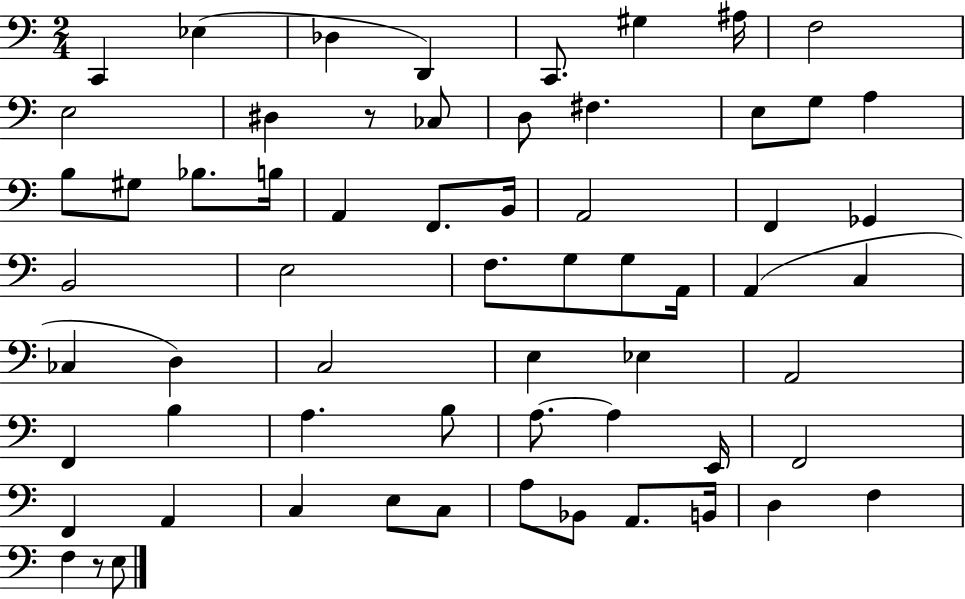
{
  \clef bass
  \numericTimeSignature
  \time 2/4
  \key c \major
  c,4 ees4( | des4 d,4) | c,8. gis4 ais16 | f2 | \break e2 | dis4 r8 ces8 | d8 fis4. | e8 g8 a4 | \break b8 gis8 bes8. b16 | a,4 f,8. b,16 | a,2 | f,4 ges,4 | \break b,2 | e2 | f8. g8 g8 a,16 | a,4( c4 | \break ces4 d4) | c2 | e4 ees4 | a,2 | \break f,4 b4 | a4. b8 | a8.~ a4 e,16 | f,2 | \break f,4 a,4 | c4 e8 c8 | a8 bes,8 a,8. b,16 | d4 f4 | \break f4 r8 e8 | \bar "|."
}